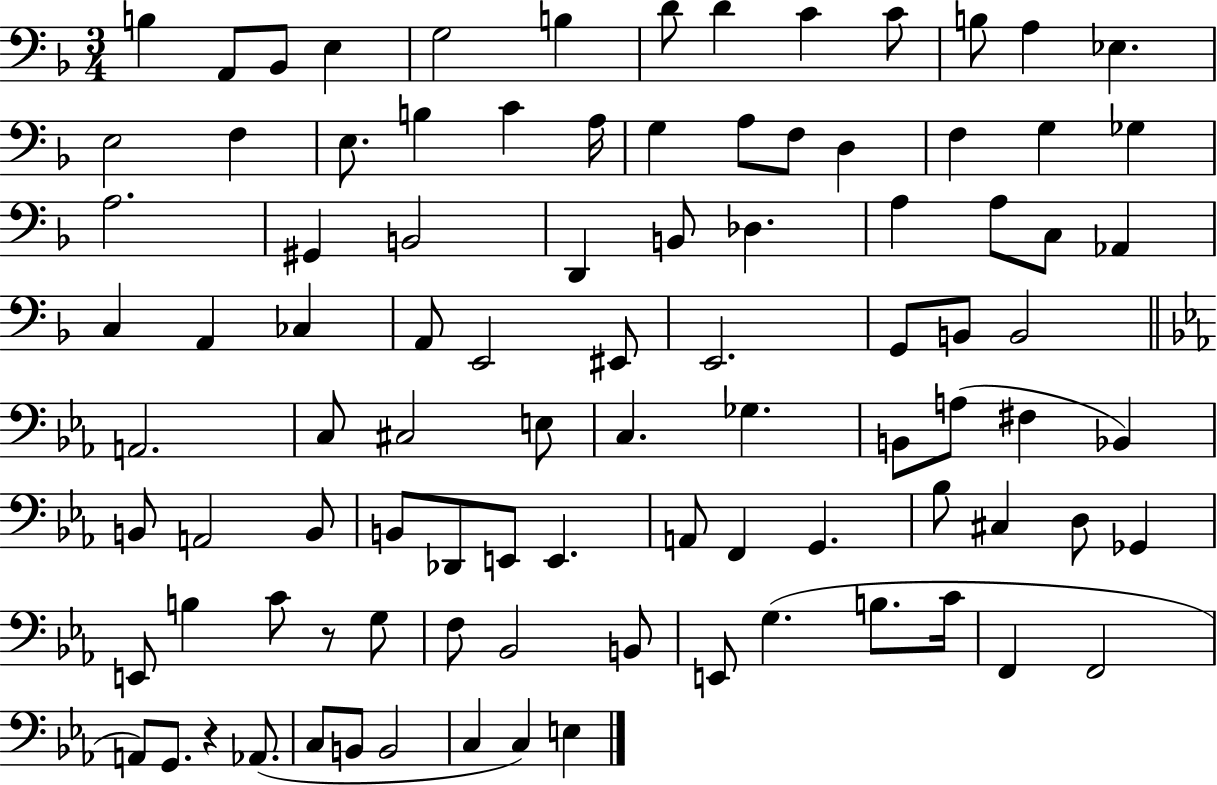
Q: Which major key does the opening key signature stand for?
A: F major